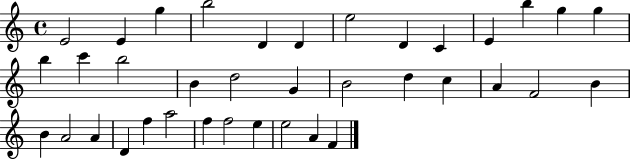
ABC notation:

X:1
T:
M:C
L:1/8
K:C
E4 E2 g2 | b4 D2 D2 | e4 D2 C2 | E2 b2 g2 g2 |
b2 c'2 b4 | B2 d4 G2 | B4 d2 c2 | A2 F4 B2 |
B2 A4 A2 | D2 f2 a4 | f2 f4 e2 | e4 A2 F2 |]